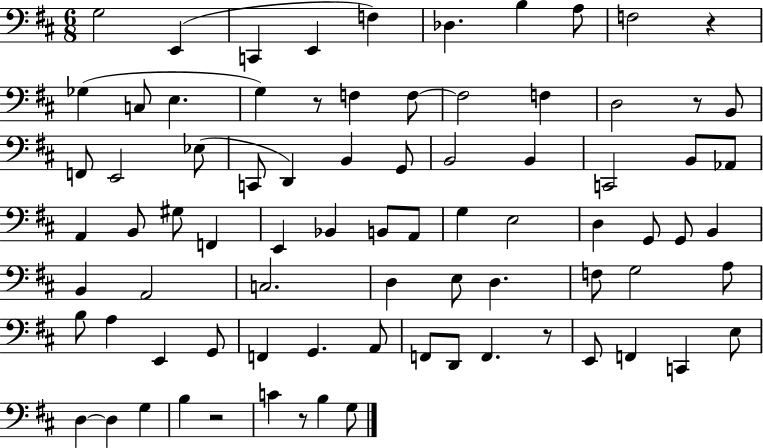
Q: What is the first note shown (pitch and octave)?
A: G3